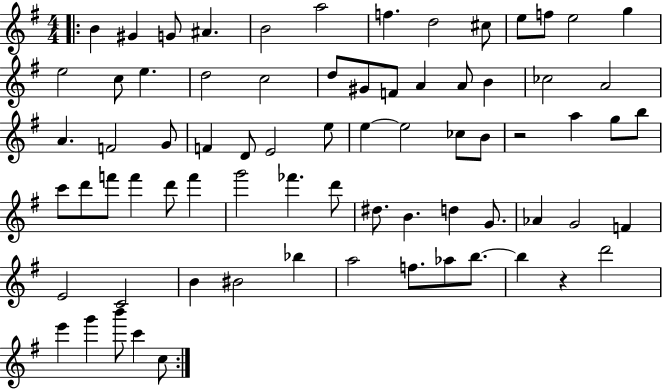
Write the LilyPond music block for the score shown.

{
  \clef treble
  \numericTimeSignature
  \time 4/4
  \key g \major
  \repeat volta 2 { \bar ".|:" b'4 gis'4 g'8 ais'4. | b'2 a''2 | f''4. d''2 cis''8 | e''8 f''8 e''2 g''4 | \break e''2 c''8 e''4. | d''2 c''2 | d''8 gis'8 f'8 a'4 a'8 b'4 | ces''2 a'2 | \break a'4. f'2 g'8 | f'4 d'8 e'2 e''8 | e''4~ e''2 ces''8 b'8 | r2 a''4 g''8 b''8 | \break c'''8 d'''8 f'''8 f'''4 d'''8 f'''4 | g'''2 fes'''4. d'''8 | dis''8. b'4. d''4 g'8. | aes'4 g'2 f'4 | \break e'2 c'2 | b'4 bis'2 bes''4 | a''2 f''8. aes''8 b''8.~ | b''4 r4 d'''2 | \break e'''4 g'''4 b'''8 c'''4 c''8 | }
}